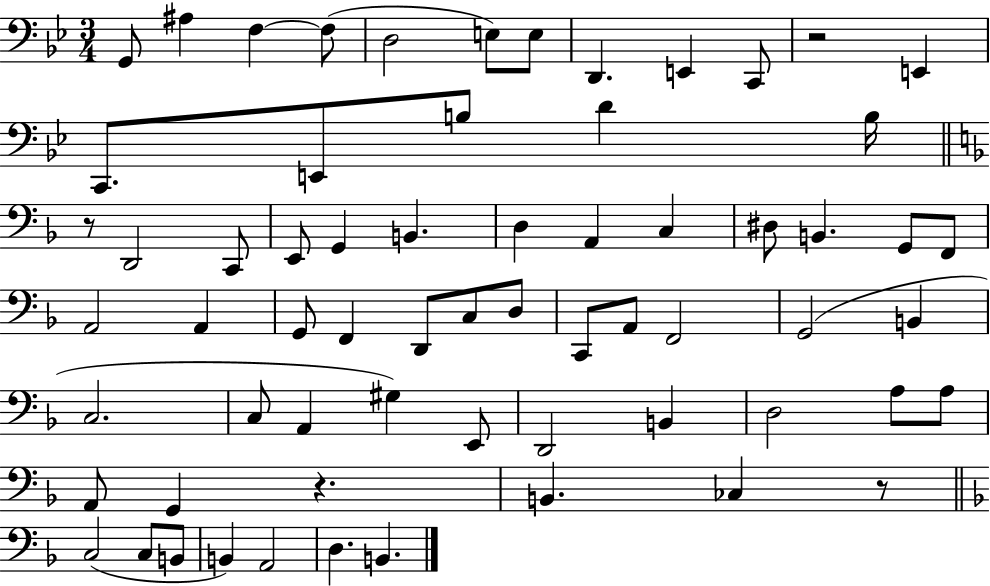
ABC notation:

X:1
T:
M:3/4
L:1/8
K:Bb clef=bass
G,, ^A,2 F,2- (F, | D,4 =E,) =E, | D,,3 =E,,2 C,, | z4 =E,,2 |
C,,3/2 =E,, =B, D2 =B,/2 ||
K:Dm clef=bass
z D,,4 C,, | E,, G,,2 =B,,3 | D,2 A,,2 C,2 | ^D, =B,,3 G,, F,, |
A,,4 A,,2 | G,, F,,2 D,, C, D, | C,, A,, F,,4 | (G,,4 =B,,2 |
C,6 | C, A,,2 ^G,2) E,, | D,,4 =B,,2 | D,4 A, A, |
A,, G,,2 z3 | =B,,3 _C,2 z ||
K:F clef=bass
(C,4 C, =B,, | =B,,2) A,,4 | D,3 =B,,3 |]